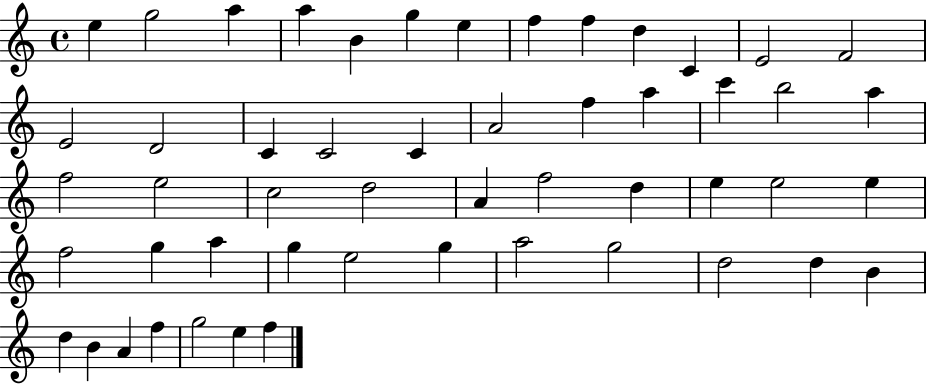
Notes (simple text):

E5/q G5/h A5/q A5/q B4/q G5/q E5/q F5/q F5/q D5/q C4/q E4/h F4/h E4/h D4/h C4/q C4/h C4/q A4/h F5/q A5/q C6/q B5/h A5/q F5/h E5/h C5/h D5/h A4/q F5/h D5/q E5/q E5/h E5/q F5/h G5/q A5/q G5/q E5/h G5/q A5/h G5/h D5/h D5/q B4/q D5/q B4/q A4/q F5/q G5/h E5/q F5/q